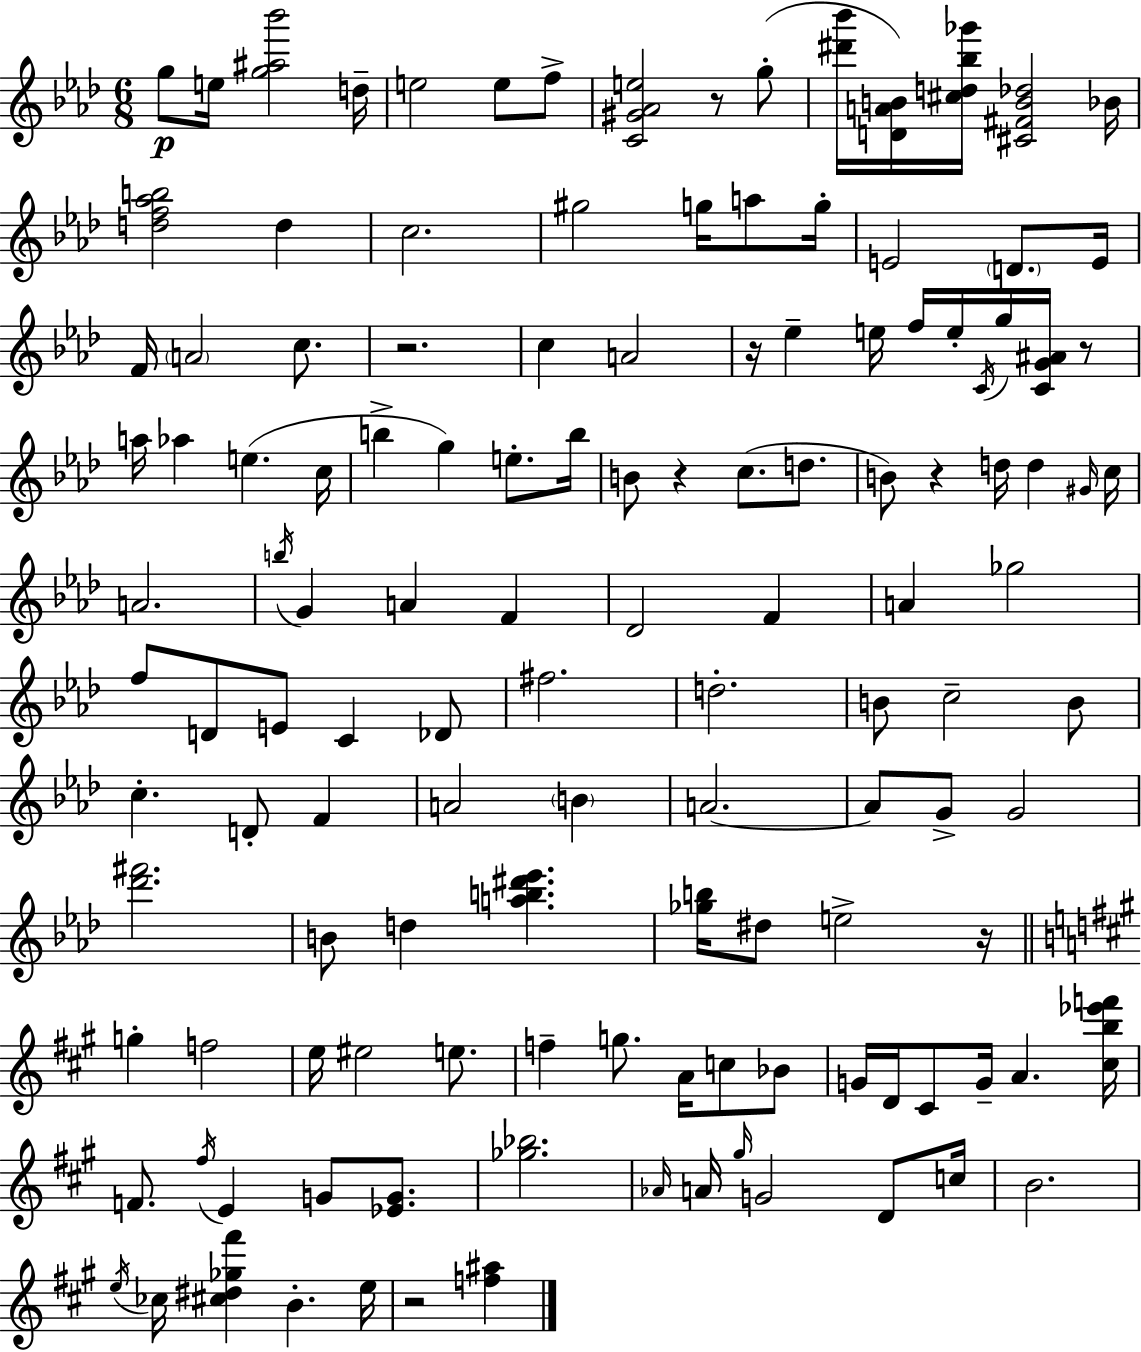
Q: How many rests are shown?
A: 8